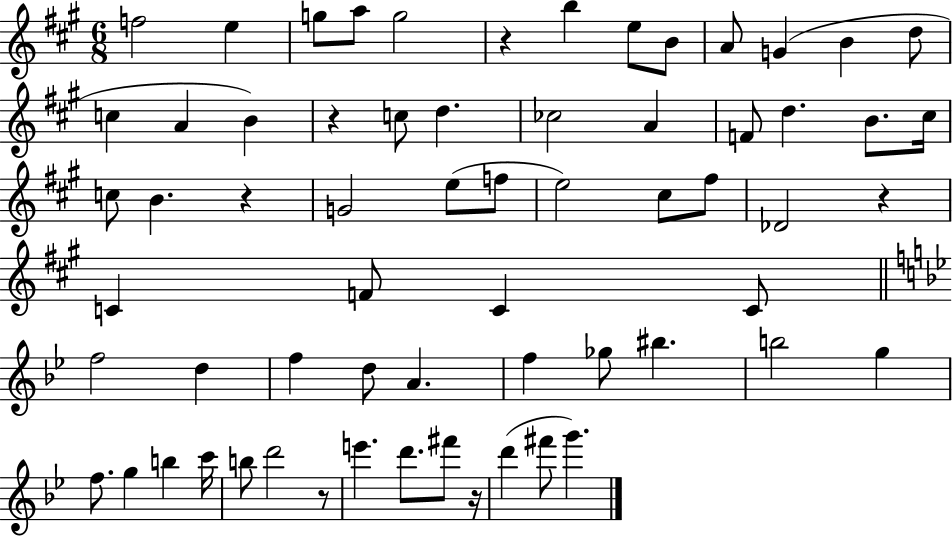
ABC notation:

X:1
T:
M:6/8
L:1/8
K:A
=f4 e2 | =g a =g4 | z2 b2 e B | A (=G2 B2 d |
=c2 A2 B2) | z2 =c d3 | _c4 A2 | =F d3 B3/2 c/2 |
=c B3 z2 | =G4 (e =f | e4) c f | _D4 z2 |
=C2 =F =C2 =C ||
K:Bb
f4 d2 | f2 d A3 | f2 _g ^b3 | =b4 g2 |
f3/2 g2 =b2 c'/2 | =b d'4 z | =e'3 d'3/2 ^f' z/2 | (d'2 ^f' g'3) |]